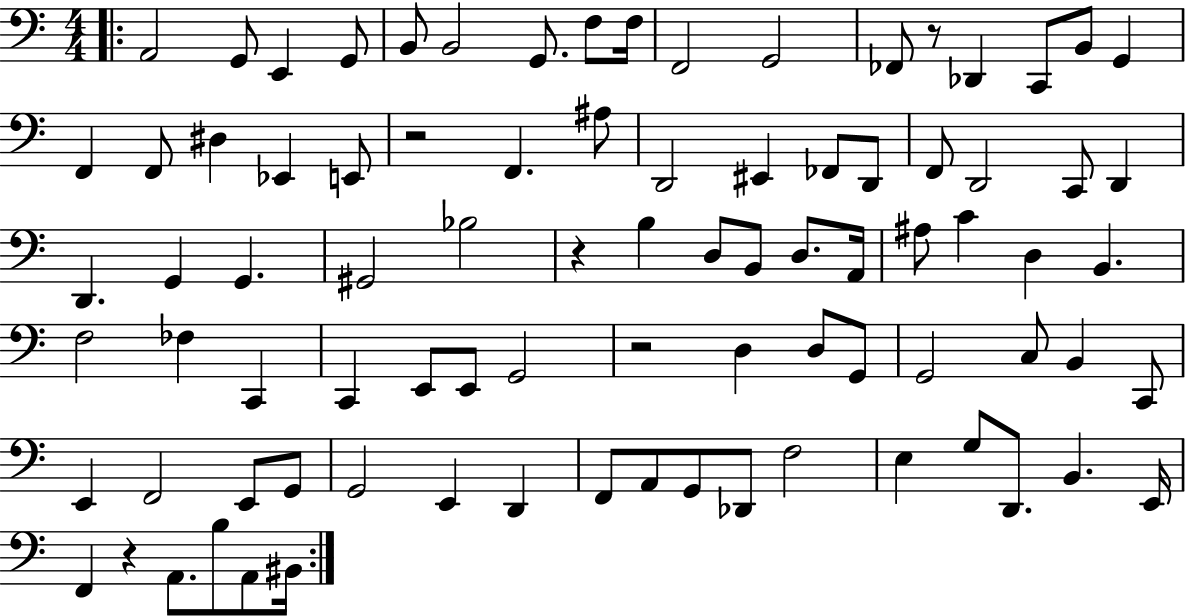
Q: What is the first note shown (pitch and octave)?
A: A2